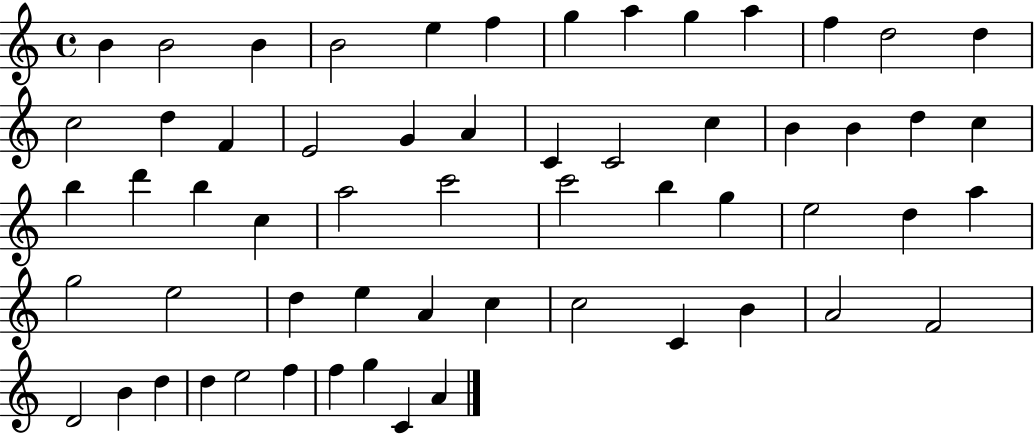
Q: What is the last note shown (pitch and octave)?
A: A4